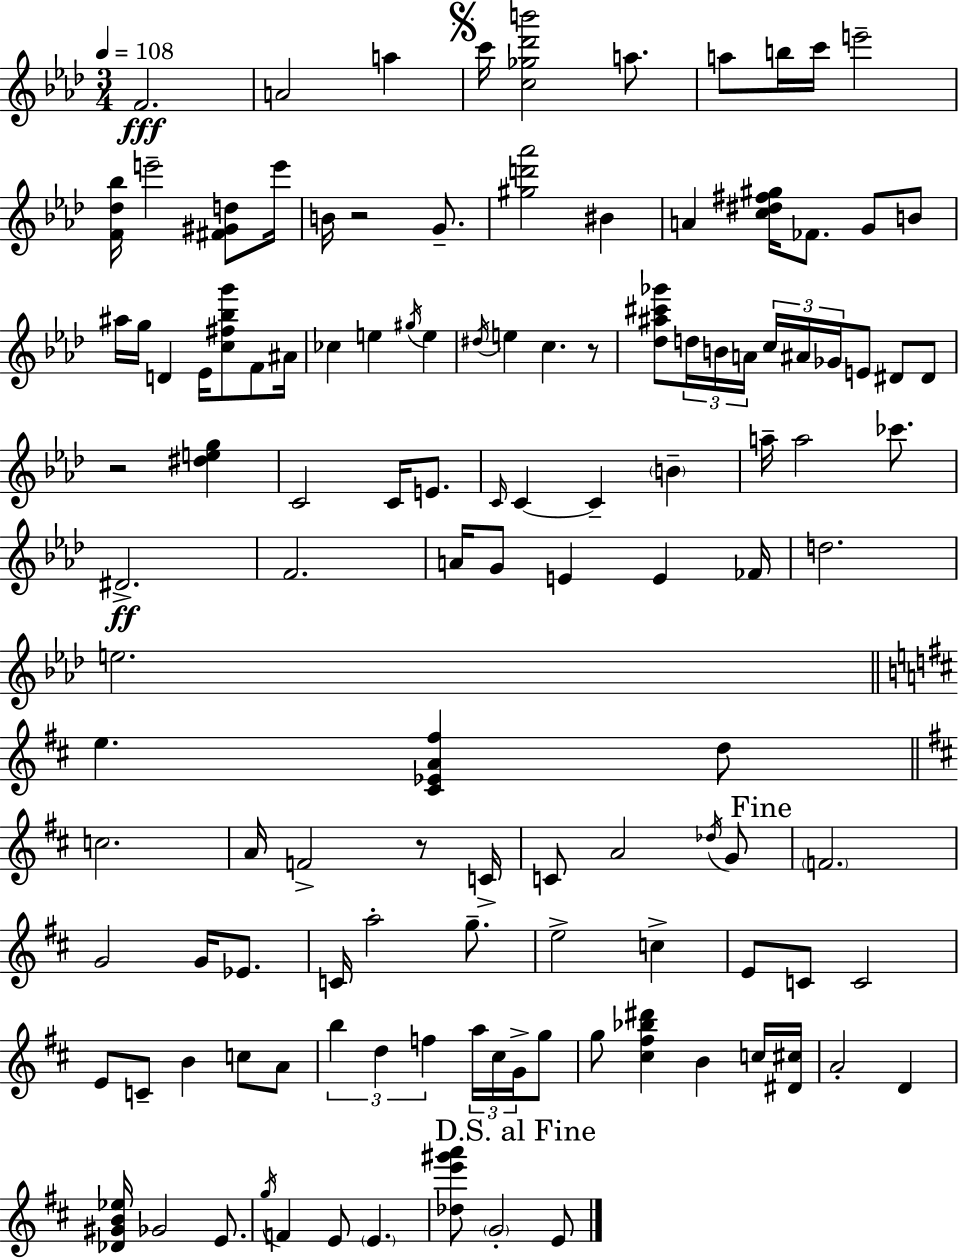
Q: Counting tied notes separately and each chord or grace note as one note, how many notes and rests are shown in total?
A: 123